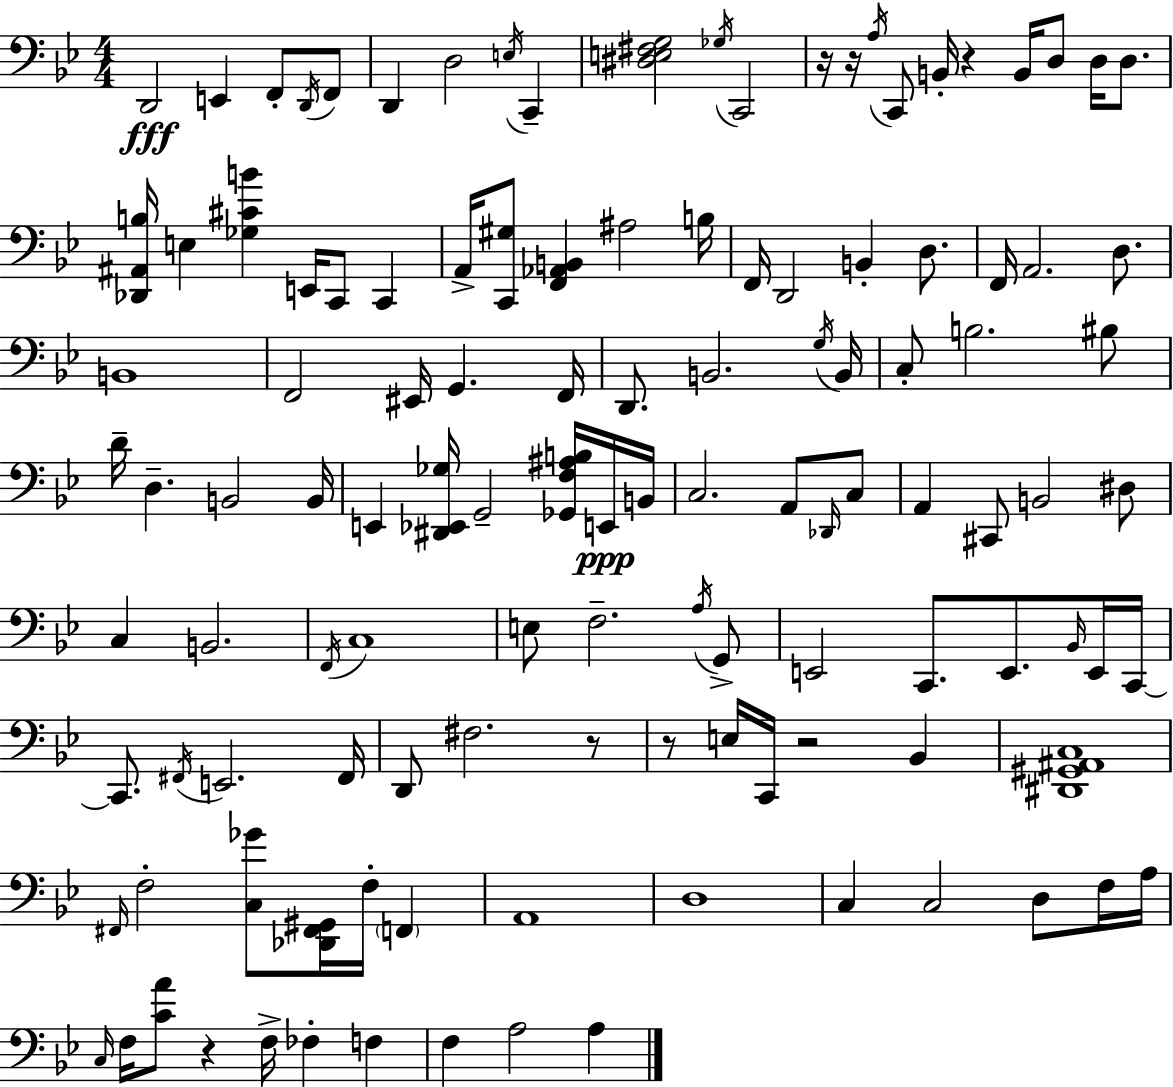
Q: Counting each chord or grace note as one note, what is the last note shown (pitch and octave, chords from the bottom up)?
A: A3